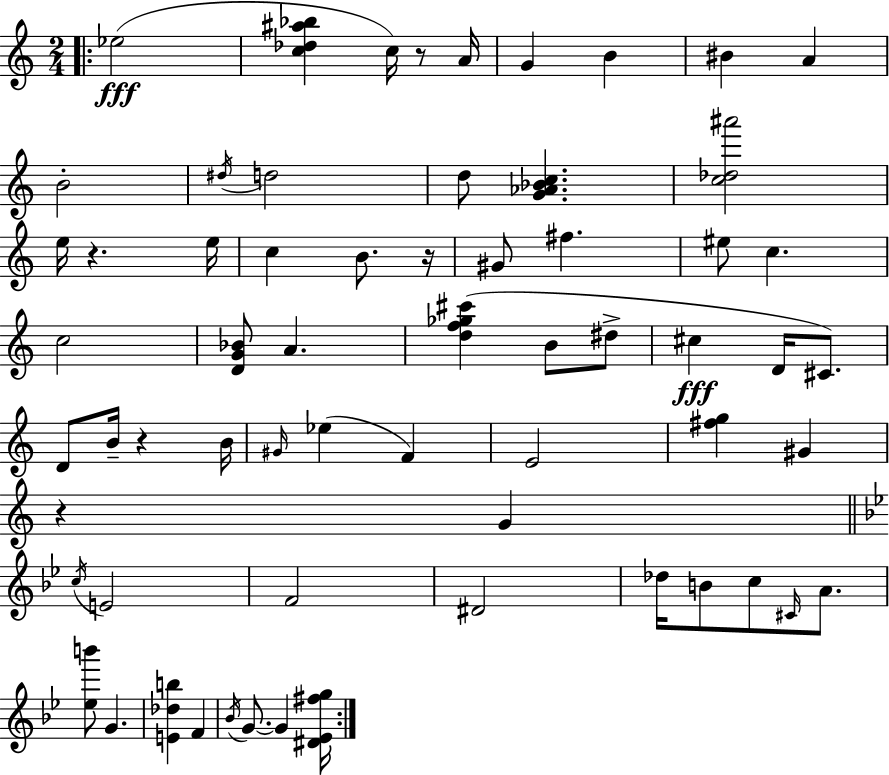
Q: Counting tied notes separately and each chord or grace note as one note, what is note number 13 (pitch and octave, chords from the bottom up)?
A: [G4,Ab4,Bb4,C5]